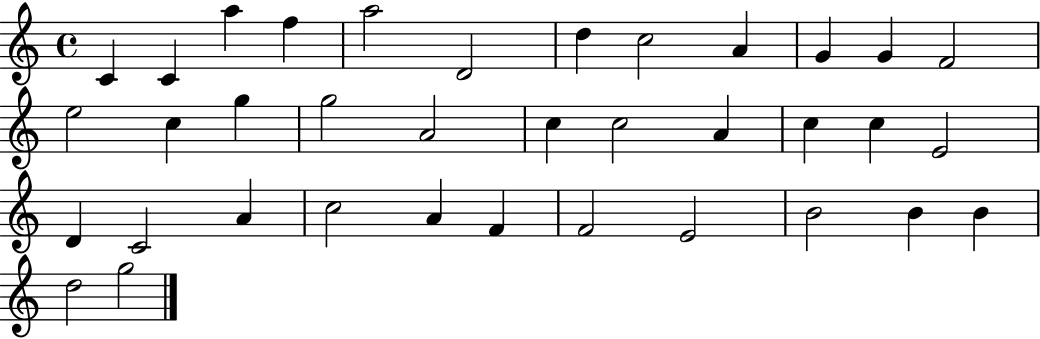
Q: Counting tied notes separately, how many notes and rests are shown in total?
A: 36